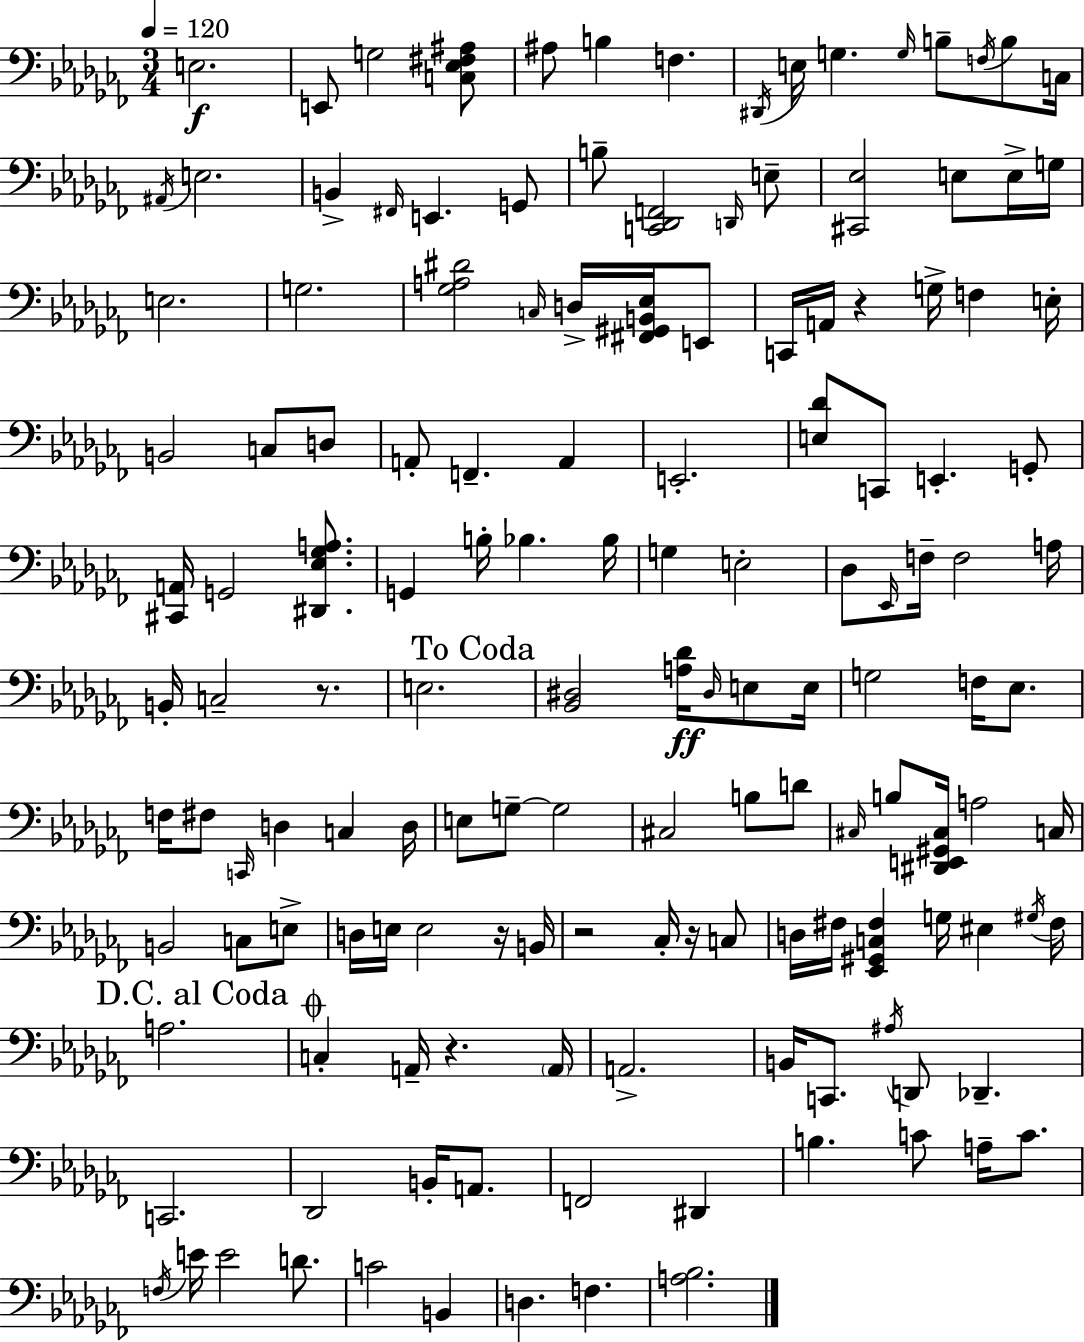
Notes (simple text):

E3/h. E2/e G3/h [C3,Eb3,F#3,A#3]/e A#3/e B3/q F3/q. {D#2/s} E3/s G3/q. {G3/s} B3/e {F3/s} B3/e C3/s {A#2/s} E3/h. B2/q {F#2/s} E2/q. G2/e B3/e [C2,Db2,F2]/h {D2/s} E3/e [C#2,Eb3]/h E3/e E3/s G3/s E3/h. G3/h. [Gb3,A3,D#4]/h {C3/s} D3/s [F#2,G#2,B2,Eb3]/s E2/e C2/s A2/s R/q G3/s F3/q E3/s B2/h C3/e D3/e A2/e F2/q. A2/q E2/h. [E3,Db4]/e C2/e E2/q. G2/e [C#2,A2]/s G2/h [D#2,Eb3,Gb3,A3]/e. G2/q B3/s Bb3/q. Bb3/s G3/q E3/h Db3/e {Eb2/s} F3/s F3/h A3/s B2/s C3/h R/e. E3/h. [Bb2,D#3]/h [A3,Db4]/s {D#3/s} E3/e E3/s G3/h F3/s Eb3/e. F3/s F#3/e {C2/s} D3/q C3/q D3/s E3/e G3/e G3/h C#3/h B3/e D4/e {C#3/s} B3/e [D#2,E2,G#2,C#3]/s A3/h C3/s B2/h C3/e E3/e D3/s E3/s E3/h R/s B2/s R/h Cb3/s R/s C3/e D3/s F#3/s [Eb2,G#2,C3,F#3]/q G3/s E#3/q {G#3/s} F#3/s A3/h. C3/q A2/s R/q. A2/s A2/h. B2/s C2/e. {A#3/s} D2/e Db2/q. C2/h. Db2/h B2/s A2/e. F2/h D#2/q B3/q. C4/e A3/s C4/e. {F3/s} E4/s E4/h D4/e. C4/h B2/q D3/q. F3/q. [A3,Bb3]/h.